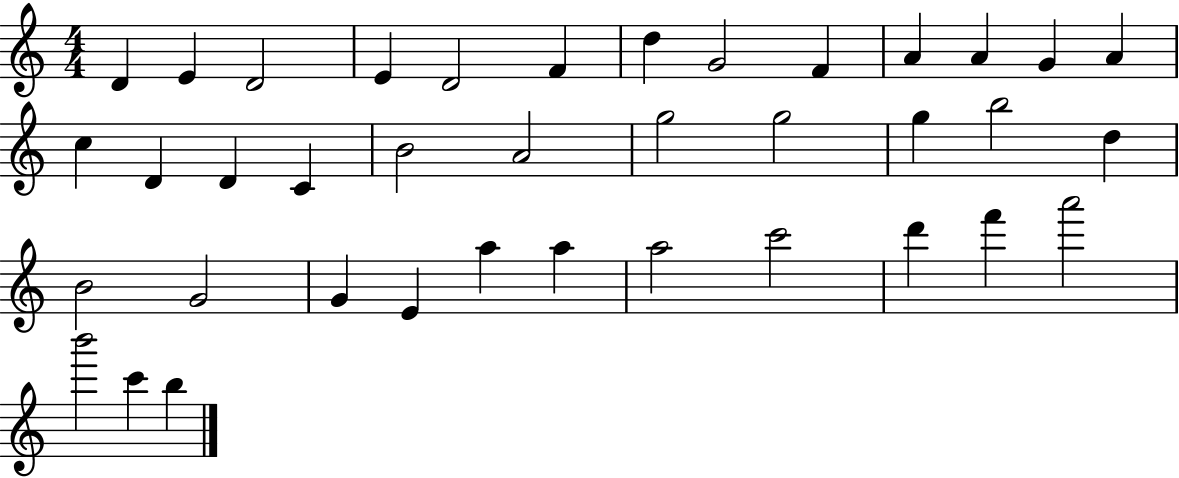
D4/q E4/q D4/h E4/q D4/h F4/q D5/q G4/h F4/q A4/q A4/q G4/q A4/q C5/q D4/q D4/q C4/q B4/h A4/h G5/h G5/h G5/q B5/h D5/q B4/h G4/h G4/q E4/q A5/q A5/q A5/h C6/h D6/q F6/q A6/h B6/h C6/q B5/q